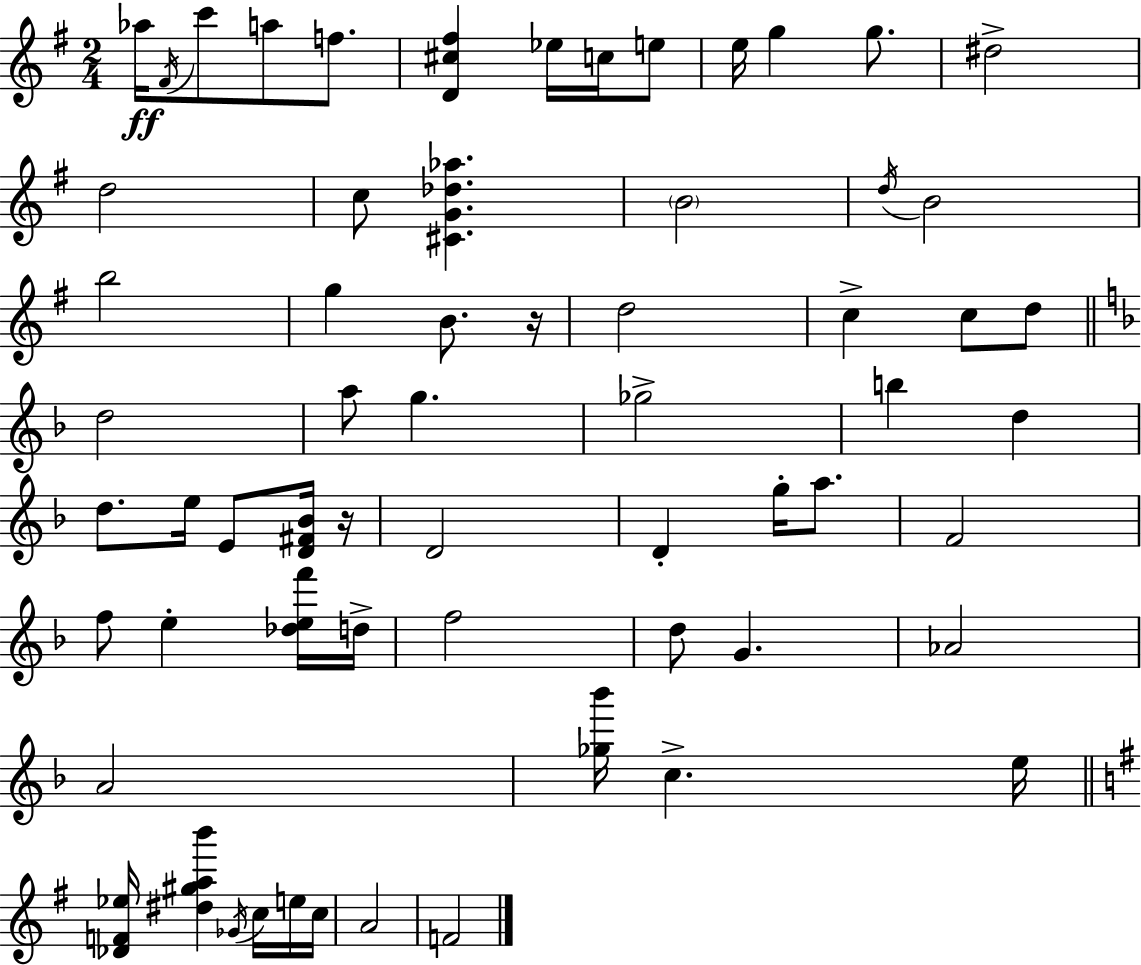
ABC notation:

X:1
T:
M:2/4
L:1/8
K:Em
!ff!_a/2 {/F/2} c' =a =f3/2 | [D^cf]2 _e/2 =c/2 =e | e/2 g2 g3/2 | !accent!^d4 |
d4 | c [^CG_d_a]3 | B4 | {/d/2} B4 |
b4 | g2 B3/2 z/2 | d4 | !accent!c2 c d ||
K:Dm
d4 | a g3 | !accent!_g4 | =b2 d2 |
d3/2 e/2 E [D^FB]/2 z/2 | D4 | .D2 .g/2 a3/2 | F4 |
f .e2 [_def']/2 !accent!=d/2 | f4 | d G3 | _A4 |
A4 | [_gb']/2 !accent!c3 e/2 ||
K:Em
[_D=F_e]/2 [^d^gab']2 {/_G/2} c/2 =e/2 c/2 | A4 | =F4 |]